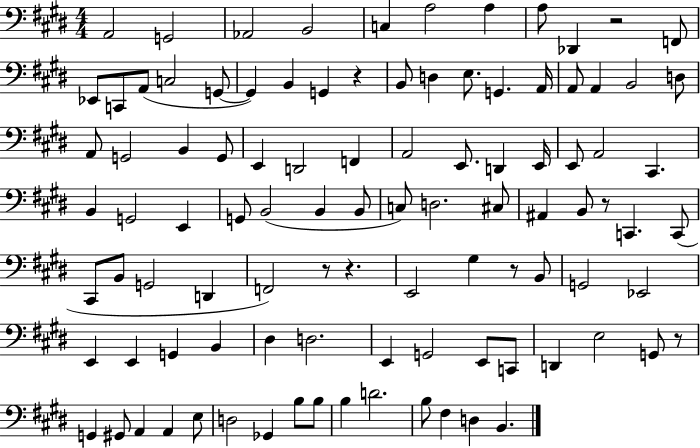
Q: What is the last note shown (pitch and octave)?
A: B2